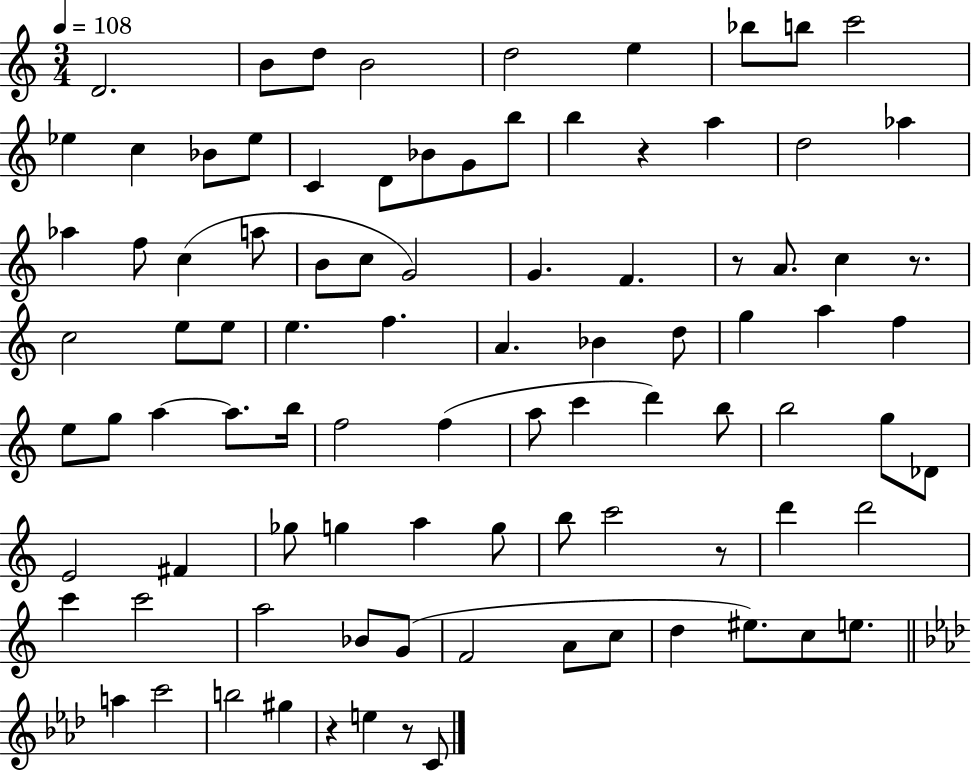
X:1
T:
M:3/4
L:1/8
Q:1/4=108
K:C
D6 | B d B4 | d4 e2 | _b =b c'4 |
_e2 c2 _B _e | C2 D _B G =b | b2 z2 a2 | d4 _a2 |
_a2 f (c2 =a | B c G4) | G3 F3 | z A3/2 c2 z3/2 |
c4 e e | e3 f3 | A3 _B2 d | g2 a2 f2 |
e g a2- a3/2 b/2 | f4 (f2 | a c'2 d'2) b | b4 g _D |
E4 ^F2 | _g =g2 a2 =g | b c'4 z | d'2 d'4 |
c'2 c'4 | a4 _B (G | F4 A c | d2 ^e3/2) c =e3/2 ||
K:Ab
=a2 c'4 | =b4 ^g2 | z2 =e2 z C |]